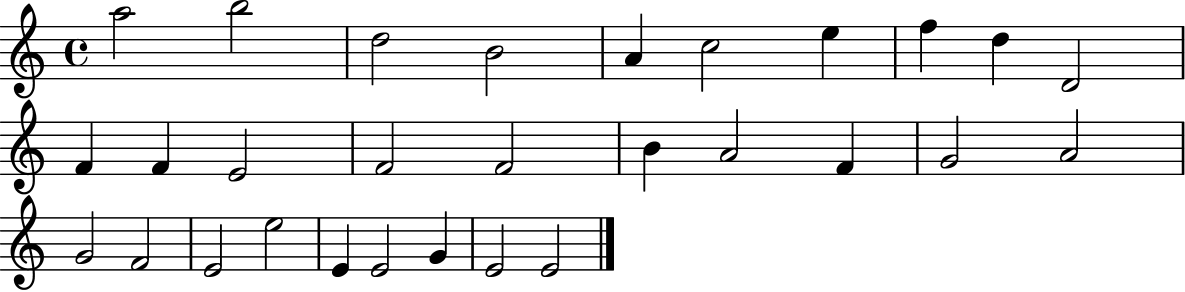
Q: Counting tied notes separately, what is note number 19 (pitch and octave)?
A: G4